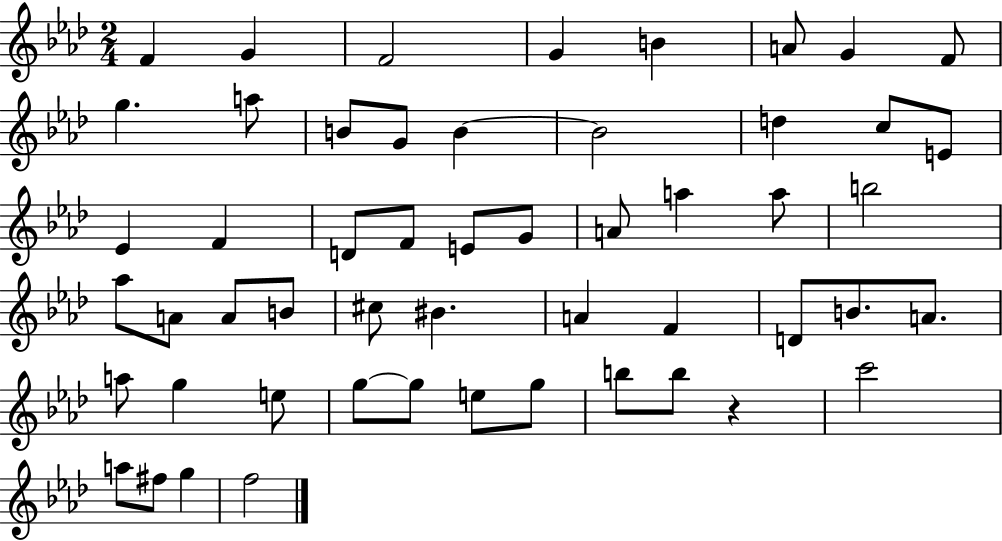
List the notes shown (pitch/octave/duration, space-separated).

F4/q G4/q F4/h G4/q B4/q A4/e G4/q F4/e G5/q. A5/e B4/e G4/e B4/q B4/h D5/q C5/e E4/e Eb4/q F4/q D4/e F4/e E4/e G4/e A4/e A5/q A5/e B5/h Ab5/e A4/e A4/e B4/e C#5/e B#4/q. A4/q F4/q D4/e B4/e. A4/e. A5/e G5/q E5/e G5/e G5/e E5/e G5/e B5/e B5/e R/q C6/h A5/e F#5/e G5/q F5/h